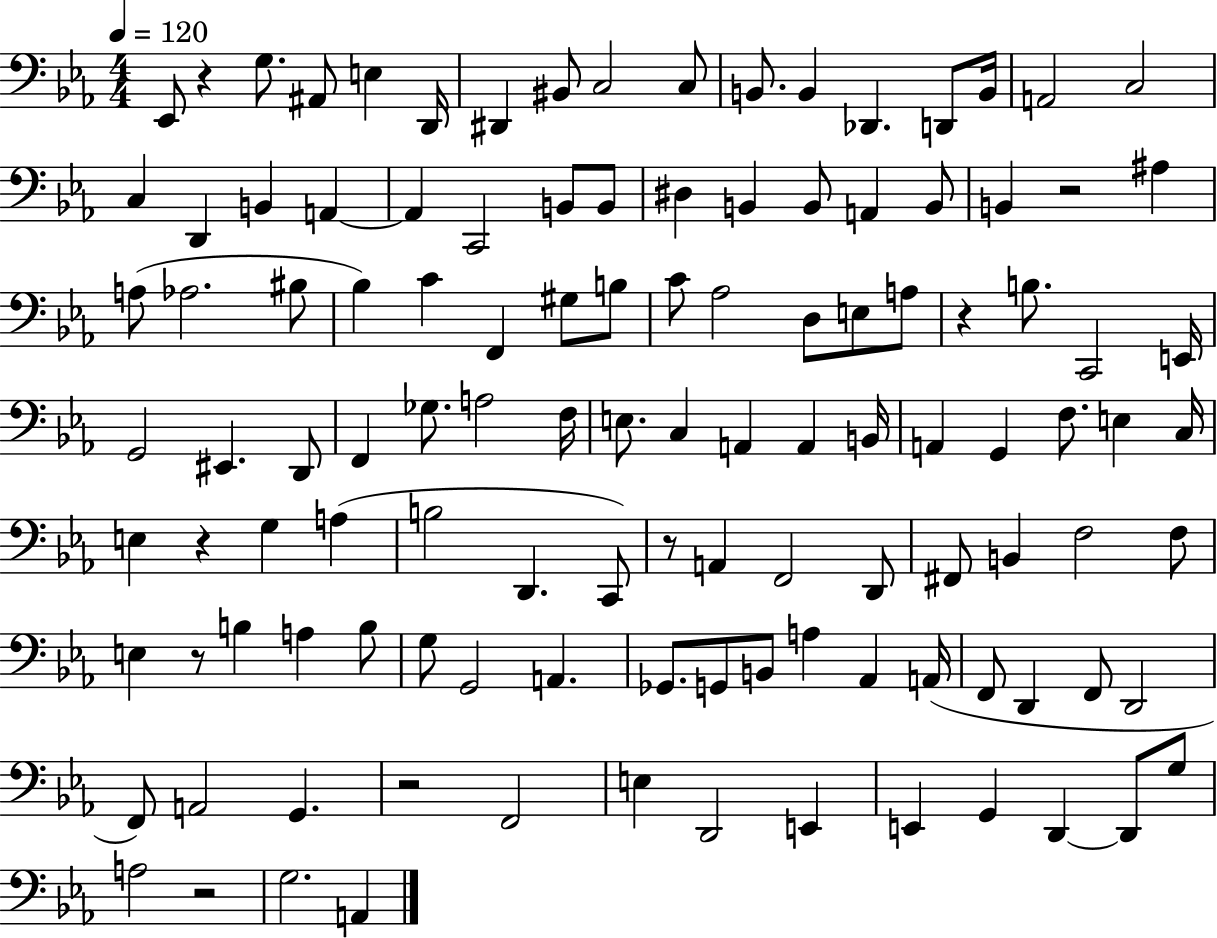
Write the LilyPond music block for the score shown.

{
  \clef bass
  \numericTimeSignature
  \time 4/4
  \key ees \major
  \tempo 4 = 120
  ees,8 r4 g8. ais,8 e4 d,16 | dis,4 bis,8 c2 c8 | b,8. b,4 des,4. d,8 b,16 | a,2 c2 | \break c4 d,4 b,4 a,4~ | a,4 c,2 b,8 b,8 | dis4 b,4 b,8 a,4 b,8 | b,4 r2 ais4 | \break a8( aes2. bis8 | bes4) c'4 f,4 gis8 b8 | c'8 aes2 d8 e8 a8 | r4 b8. c,2 e,16 | \break g,2 eis,4. d,8 | f,4 ges8. a2 f16 | e8. c4 a,4 a,4 b,16 | a,4 g,4 f8. e4 c16 | \break e4 r4 g4 a4( | b2 d,4. c,8) | r8 a,4 f,2 d,8 | fis,8 b,4 f2 f8 | \break e4 r8 b4 a4 b8 | g8 g,2 a,4. | ges,8. g,8 b,8 a4 aes,4 a,16( | f,8 d,4 f,8 d,2 | \break f,8) a,2 g,4. | r2 f,2 | e4 d,2 e,4 | e,4 g,4 d,4~ d,8 g8 | \break a2 r2 | g2. a,4 | \bar "|."
}